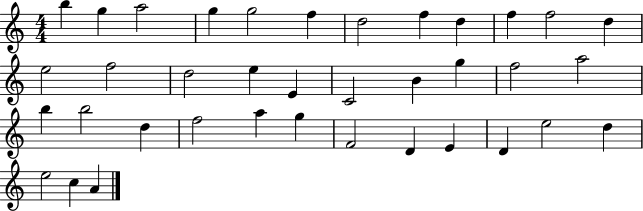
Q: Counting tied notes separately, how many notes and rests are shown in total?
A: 37